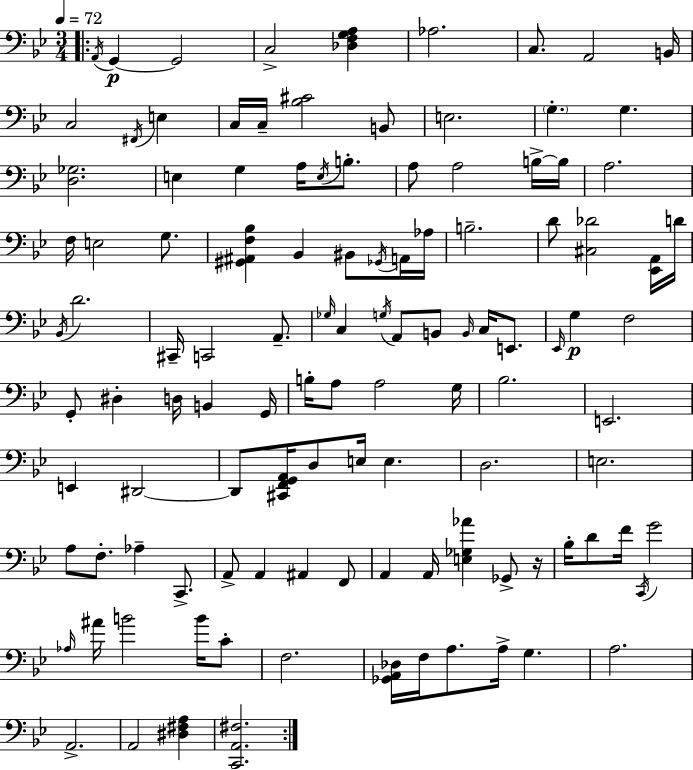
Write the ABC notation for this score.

X:1
T:
M:3/4
L:1/8
Q:1/4=72
K:Bb clef=bass
|: {/A,,/2} !p!G,,2- G,,4 | !accent!C,4 [_D,F,G,A,]2 | _A,6 | C,3/2 A,,4 =B,,/2 |
C,4 {/^F,,/2} =E,2 | C,/2 !tenuto!C,/2 [B,^C]4 =B,, | =E,6 | .G,3 G,3 |
[D,_G,]6 | =E,2 G,2 A,/2 {/=E,/2} .=B,3/2 | A, A,4 !accent!=B,/2- =B,/2 | A,6 |
F,/2 =E,4 G,3/2 | [^G,,^A,,F,B,]2 B,,2 ^B,, {/_G,,/2} =A,,/2 _A,/2 | !tenuto!=B,6 | D [^C,_D]4 [E,,A,,]/2 =D/2 |
{/B,,/2} D6 | !tenuto!^C,,/2 =C,,4 !tenuto!A,,3/2 | {_G,/2} C,2 {/=G,/2} A,, =B,, {=B,,/2} C,/2 =E,,3/2 | {E,,/2} !p!G,2 F,4 |
.G,, .^D,2 =D,/2 =B,,2 G,,/2 | .=B,/2 A, A,4 G,/2 | B,6 | =E,,6 |
=E,,2 ^D,,4- | ^D,, [^C,,F,,G,,A,,]/2 =D, =E,/2 =E,3 | D,6 | =E,6 |
A, .F,3/2 !tenuto!_A,2 !accent!C,,3/2 | !accent!A,, A,,2 ^A,,2 F,, | A,,2 A,,/2 [=E,_G,_A]2 !accent!_G,, z/2 | .B,/2 D F/2 {/C,,/2} G4 |
{_A,/2} ^A/2 =B4 =B/2 .C | F,6 | [_G,,A,,_D,]/2 F,/2 A,3/2 !accent!A,/2 =G,3 | A,6 |
!accent!A,,6 | A,,4 [^D,^F,A,]2 | [C,,A,,^F,]6 :|